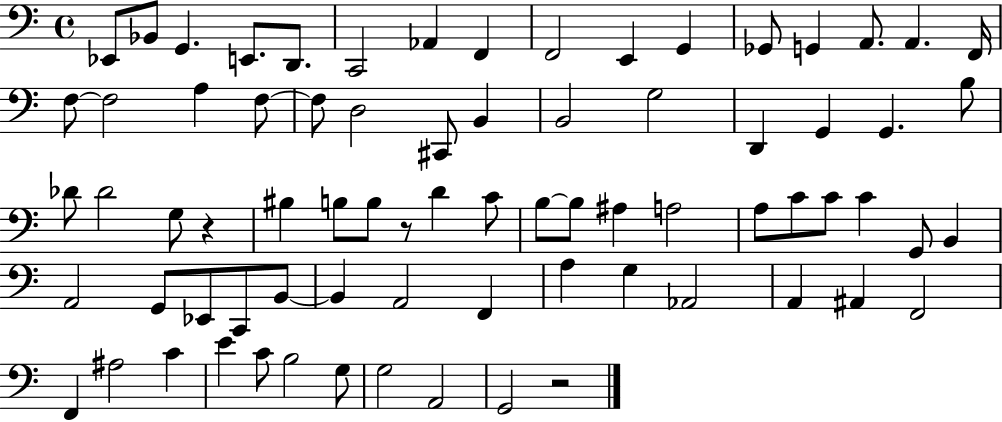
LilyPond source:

{
  \clef bass
  \time 4/4
  \defaultTimeSignature
  \key c \major
  ees,8 bes,8 g,4. e,8. d,8. | c,2 aes,4 f,4 | f,2 e,4 g,4 | ges,8 g,4 a,8. a,4. f,16 | \break f8~ f2 a4 f8~ | f8 d2 cis,8 b,4 | b,2 g2 | d,4 g,4 g,4. b8 | \break des'8 des'2 g8 r4 | bis4 b8 b8 r8 d'4 c'8 | b8~ b8 ais4 a2 | a8 c'8 c'8 c'4 g,8 b,4 | \break a,2 g,8 ees,8 c,8 b,8~ | b,4 a,2 f,4 | a4 g4 aes,2 | a,4 ais,4 f,2 | \break f,4 ais2 c'4 | e'4 c'8 b2 g8 | g2 a,2 | g,2 r2 | \break \bar "|."
}